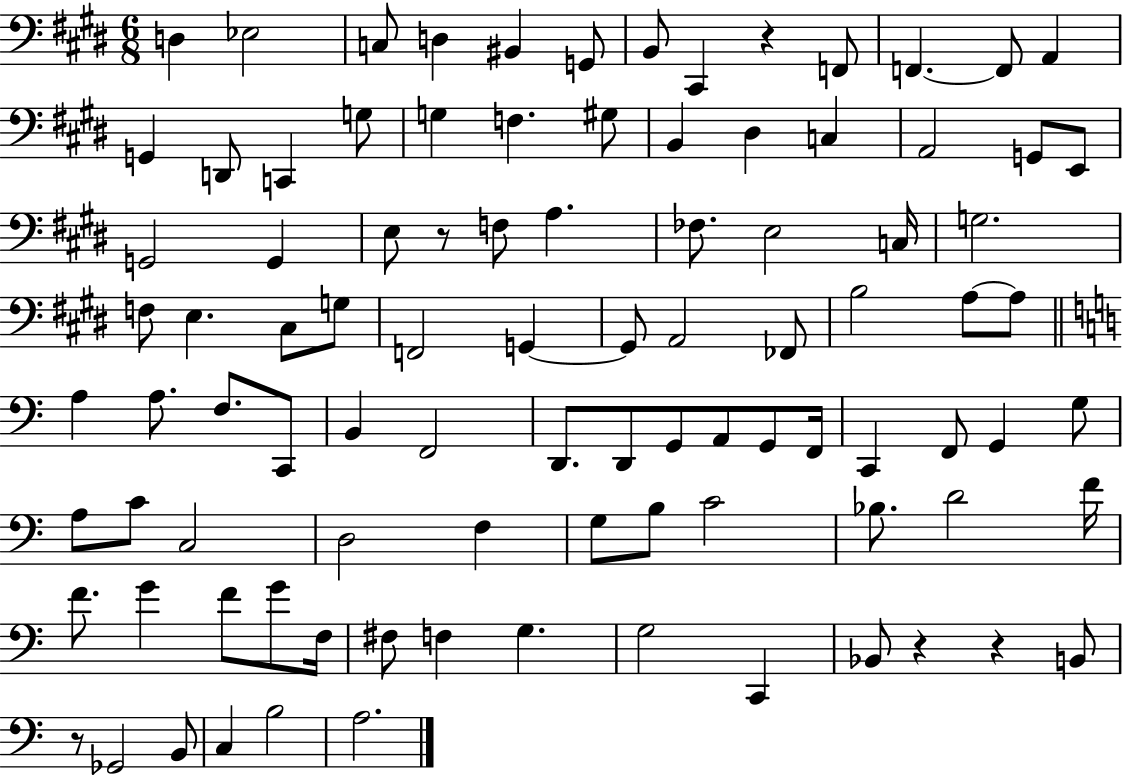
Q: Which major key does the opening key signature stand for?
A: E major